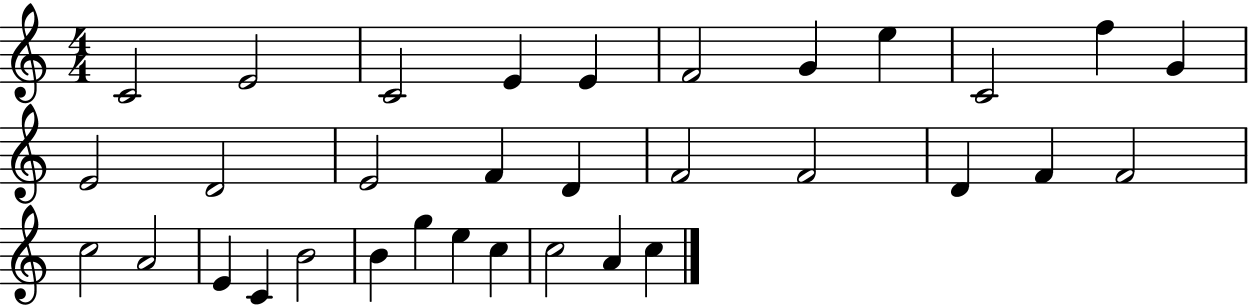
{
  \clef treble
  \numericTimeSignature
  \time 4/4
  \key c \major
  c'2 e'2 | c'2 e'4 e'4 | f'2 g'4 e''4 | c'2 f''4 g'4 | \break e'2 d'2 | e'2 f'4 d'4 | f'2 f'2 | d'4 f'4 f'2 | \break c''2 a'2 | e'4 c'4 b'2 | b'4 g''4 e''4 c''4 | c''2 a'4 c''4 | \break \bar "|."
}